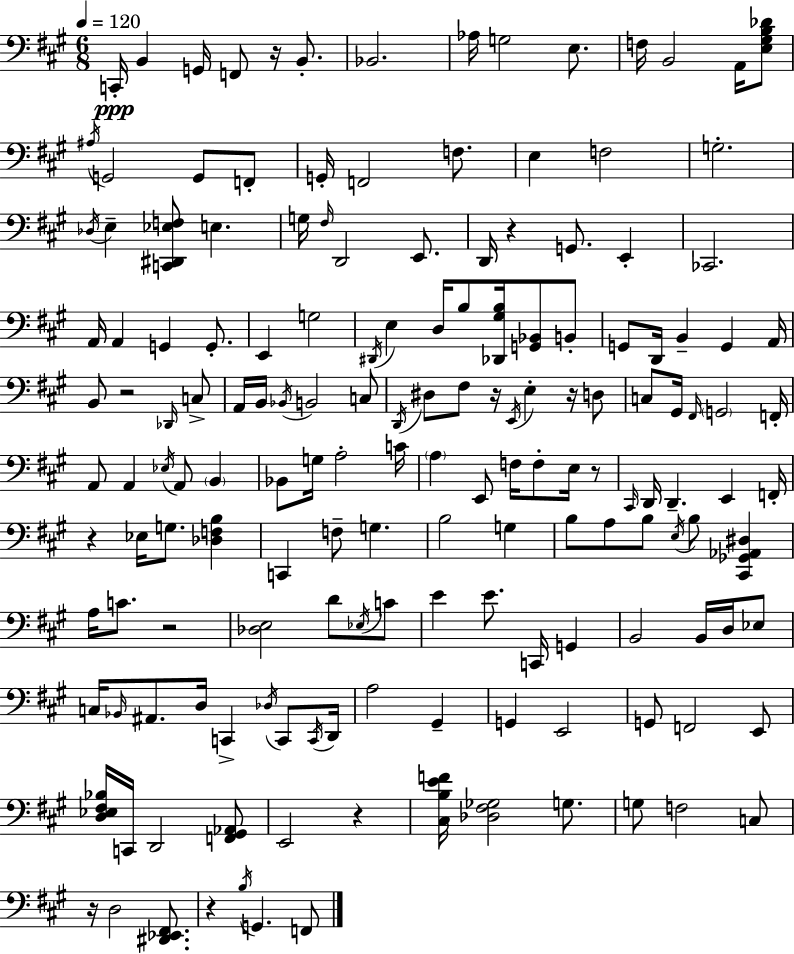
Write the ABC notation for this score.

X:1
T:
M:6/8
L:1/8
Q:1/4=120
K:A clef=bass
!ppp!.=C,,/2 B,,2 =G,,/2 =F,, z/2 .B,,3/2 | _B,,6 | _A,/2 =G,4 E,3/2 | =F,/2 B,,4 A,,/2 [E,G,B,_D] |
{/^A,/2} =G,,4 =G,, .=F,, | .=G,,/2 =F,,4 =F,3/2 | E,2 =F,4 | .=G,6 |
{/_D,/2} !tenuto!E,2 [=C,,^D,,_E,=F,] =E,3 | =G,/2 {F,/2} D,,4 E,,3/2 | D,,/2 z2 =G,,3/2 .E,,2 | _C,,6 |
A,,/2 A,,2 =G,,2 .=G,,3/2 | E,,2 =G,4 | {/^D,,/2} E,2 =D,/2 B, [_D,,G,B,]/2 [=G,,_B,,] .=B,, | =G,, D,,/2 !tenuto!B,,2 =G,,2 A,,/2 |
B,, z4 {_D,,/2} !accent!=C, | A,,/2 B,,/2 {/_B,,/2} =B,,4 =C, | {/D,,/2} ^D, F, z/2 {/E,,/2} .E,2 z/2 =D, | =C, G,,/2 {F,,/2} =G,,4 .=F,,/2 |
A,, A,,2 {/_E,/2} A,, B,,2 | _B,, =G,/2 .A,4 =C/2 | A,2 E,, =F,/2 .=F, E,/2 z | {C,,/2} D,,/2 !tenuto!D,,3 E,,2 .=F,,/2 |
z2 _E,/2 =G,3/2 [_D,=F,B,]2 | =C,,2 !tenuto!=F, =G,3 | B,4 =G,2 | B, A, B, {/E,/2} B, [C,,_G,,_A,,^D,]2 |
A,/2 =C3/2 z4 | [_D,E,]4 =D {/_E,/2} =C | E2 E3/2 =C,,/2 =G,,2 | B,,4 B,,/2 D,/2 _E, |
=C,/2 {_B,,/2} ^A,,3/2 D,/2 !accent!=C,,2 {/_D,/2} =C,, {/=C,,/2} =D,,/2 | A,4 !tenuto!G,,2 | =G,,2 E,,4 | =G,, =F,,4 E,, |
[D,_E,F,_B,]/2 =C,,/2 D,,4 [=F,,G,,_A,,] | E,,4 z2 | [C,B,E=F]/2 [_D,^F,_G,]4 =G,3/2 | =G, =F,4 =C, |
z/2 D,4 [^D,,_E,,F,,]3/2 | z2 {/B,/2} =G,,3 =F,, |]